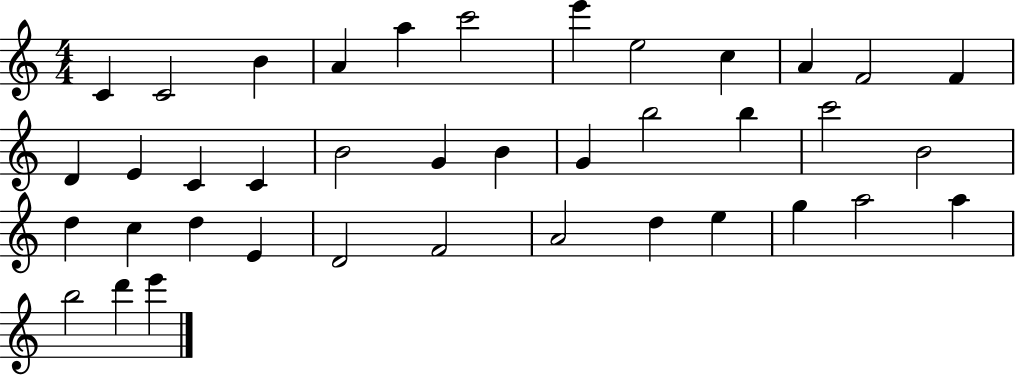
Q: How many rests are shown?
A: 0